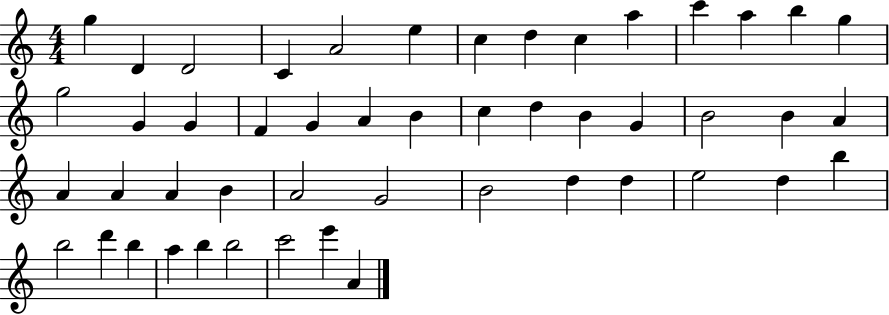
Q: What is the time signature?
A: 4/4